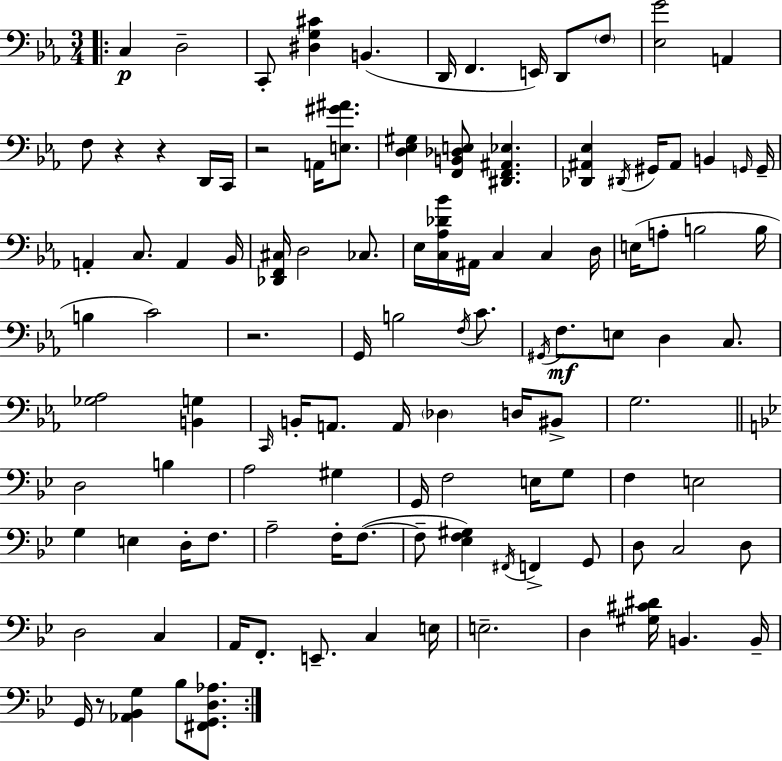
C3/q D3/h C2/e [D#3,G3,C#4]/q B2/q. D2/s F2/q. E2/s D2/e F3/e [Eb3,G4]/h A2/q F3/e R/q R/q D2/s C2/s R/h A2/s [E3,G#4,A#4]/e. [D3,Eb3,G#3]/q [F2,B2,Db3,E3]/e [D#2,F2,A#2,Eb3]/q. [Db2,A#2,Eb3]/q {D#2/s} G#2/s A#2/e B2/q {G2/s} G2/s A2/q C3/e. A2/q Bb2/s [Db2,F2,C#3]/s D3/h Cb3/e. Eb3/s [C3,Ab3,Db4,Bb4]/s A#2/s C3/q C3/q D3/s E3/s A3/e B3/h B3/s B3/q C4/h R/h. G2/s B3/h {F3/s} C4/e. {G#2/s} F3/e. E3/e D3/q C3/e. [Gb3,Ab3]/h [B2,G3]/q {C2/s} B2/s A2/e. A2/s Db3/q D3/s B#2/e G3/h. D3/h B3/q A3/h G#3/q G2/s F3/h E3/s G3/e F3/q E3/h G3/q E3/q D3/s F3/e. A3/h F3/s F3/e. F3/e [Eb3,F3,G#3]/q {F#2/s} F2/q G2/e D3/e C3/h D3/e D3/h C3/q A2/s F2/e. E2/e. C3/q E3/s E3/h. D3/q [G#3,C#4,D#4]/s B2/q. B2/s G2/s R/e [Ab2,Bb2,G3]/q Bb3/e [F#2,G2,D3,Ab3]/e.